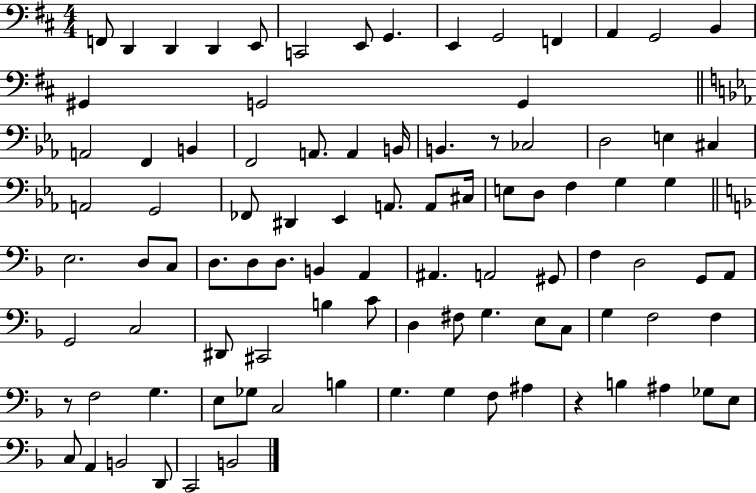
X:1
T:
M:4/4
L:1/8
K:D clef=bass
=F,, D,,2 D,,2 D,,2 E,, | =C,,4 E,, G,,3 | E,,2 G,,4 =F,,2 | A,,2 G,,4 B,,2 |
^G,,2 =G,,4 =G,,2 ||
K:Eb clef=bass
=A,,4 F,,2 =B,,2 | F,,4 =A,,3/2 =A,,2 =B,,/2 | =B,,3 z _C,4 | D,4 =E,2 ^C,2 |
=A,,4 G,,4 | _F,, ^D,,2 E,,2 =A,,3/2 =A,, ^C,/2 | =E, D, F,2 G,2 G,2 ||
K:F clef=bass
E,6 D, C, | D,3/2 D, D,3/2 =B,,2 A,,2 | ^A,,3 =A,,4 ^G,, | F,2 D,4 G,, A,, |
G,,4 C,4 | ^D,, ^C,,4 =B,2 =C | D,2 ^F, G,3 E, C, | G,2 F,4 F,2 |
z F,4 G,3 | E, _G, C,4 =B,2 | G,3 G,2 F, ^A,2 | z2 =B,2 ^A,2 _G, E, |
C, A,,2 =B,,4 D,, | C,,4 =B,,4 |]